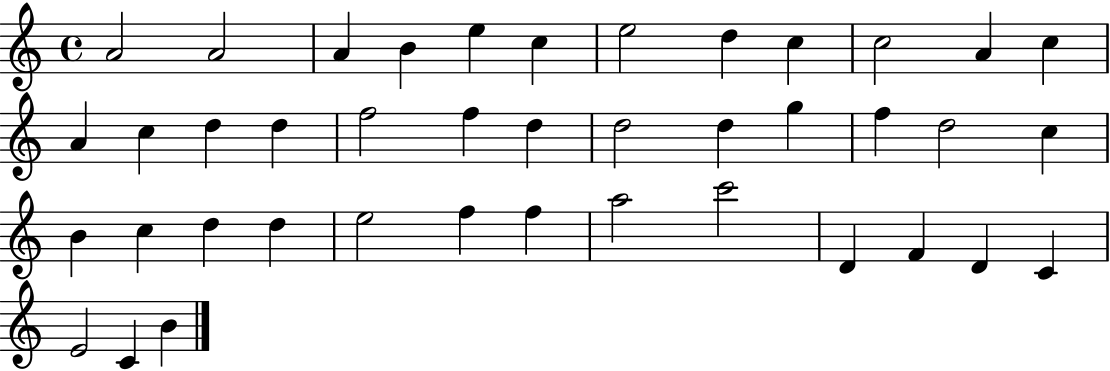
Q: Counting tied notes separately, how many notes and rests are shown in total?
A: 41